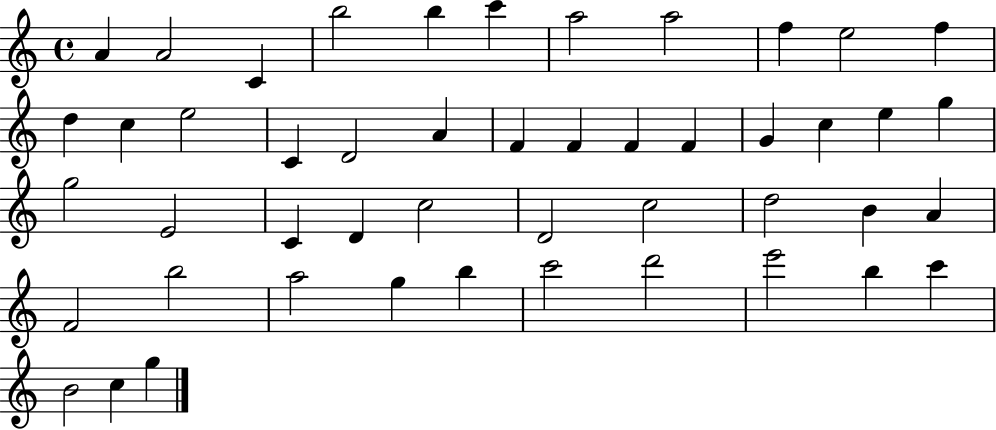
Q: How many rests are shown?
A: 0